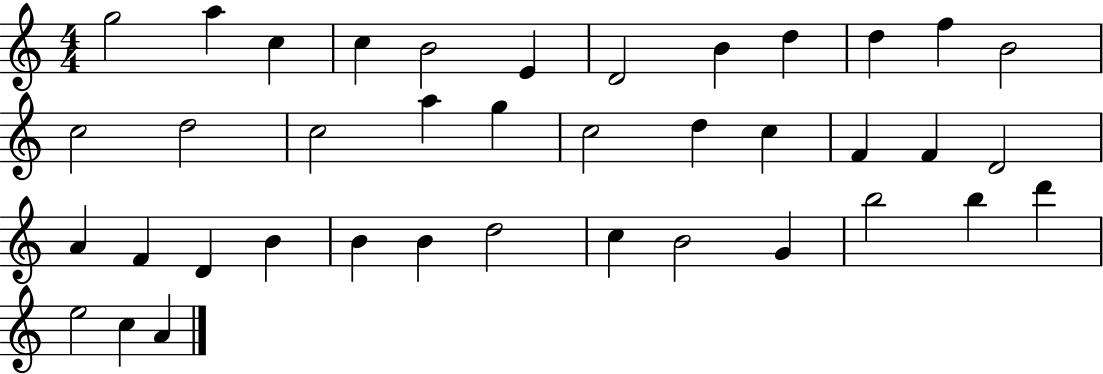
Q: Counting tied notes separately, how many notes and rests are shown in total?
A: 39